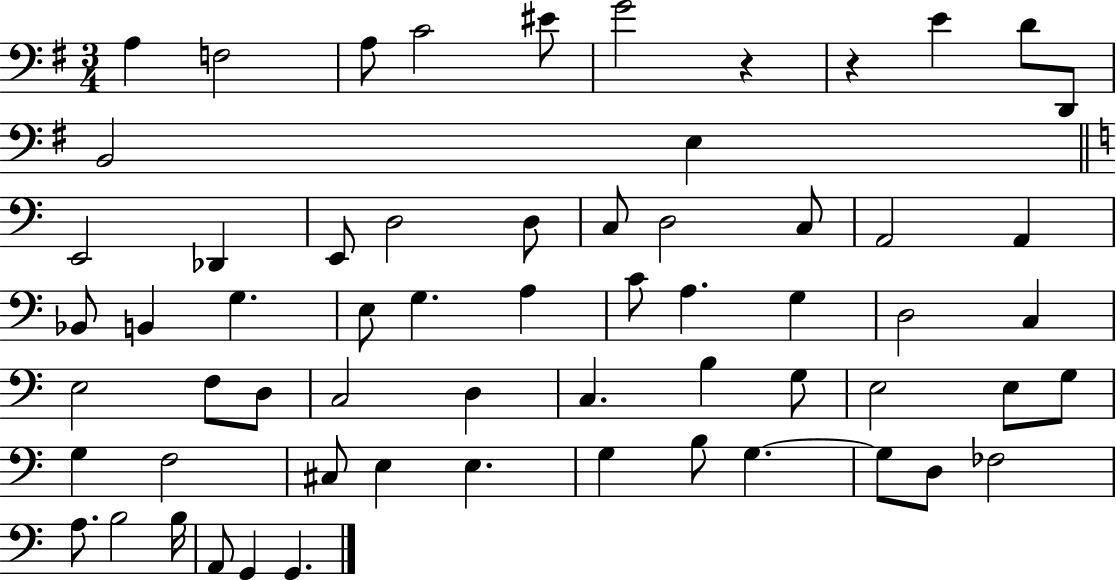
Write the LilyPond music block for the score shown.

{
  \clef bass
  \numericTimeSignature
  \time 3/4
  \key g \major
  a4 f2 | a8 c'2 eis'8 | g'2 r4 | r4 e'4 d'8 d,8 | \break b,2 e4 | \bar "||" \break \key c \major e,2 des,4 | e,8 d2 d8 | c8 d2 c8 | a,2 a,4 | \break bes,8 b,4 g4. | e8 g4. a4 | c'8 a4. g4 | d2 c4 | \break e2 f8 d8 | c2 d4 | c4. b4 g8 | e2 e8 g8 | \break g4 f2 | cis8 e4 e4. | g4 b8 g4.~ | g8 d8 fes2 | \break a8. b2 b16 | a,8 g,4 g,4. | \bar "|."
}